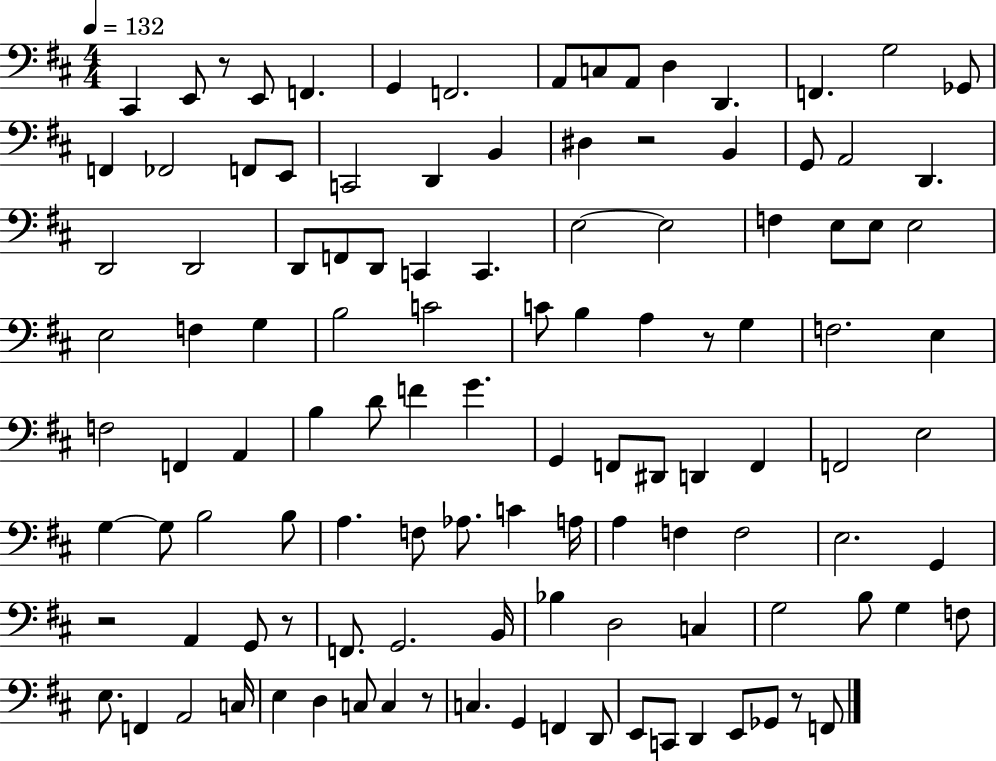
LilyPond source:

{
  \clef bass
  \numericTimeSignature
  \time 4/4
  \key d \major
  \tempo 4 = 132
  cis,4 e,8 r8 e,8 f,4. | g,4 f,2. | a,8 c8 a,8 d4 d,4. | f,4. g2 ges,8 | \break f,4 fes,2 f,8 e,8 | c,2 d,4 b,4 | dis4 r2 b,4 | g,8 a,2 d,4. | \break d,2 d,2 | d,8 f,8 d,8 c,4 c,4. | e2~ e2 | f4 e8 e8 e2 | \break e2 f4 g4 | b2 c'2 | c'8 b4 a4 r8 g4 | f2. e4 | \break f2 f,4 a,4 | b4 d'8 f'4 g'4. | g,4 f,8 dis,8 d,4 f,4 | f,2 e2 | \break g4~ g8 b2 b8 | a4. f8 aes8. c'4 a16 | a4 f4 f2 | e2. g,4 | \break r2 a,4 g,8 r8 | f,8. g,2. b,16 | bes4 d2 c4 | g2 b8 g4 f8 | \break e8. f,4 a,2 c16 | e4 d4 c8 c4 r8 | c4. g,4 f,4 d,8 | e,8 c,8 d,4 e,8 ges,8 r8 f,8 | \break \bar "|."
}